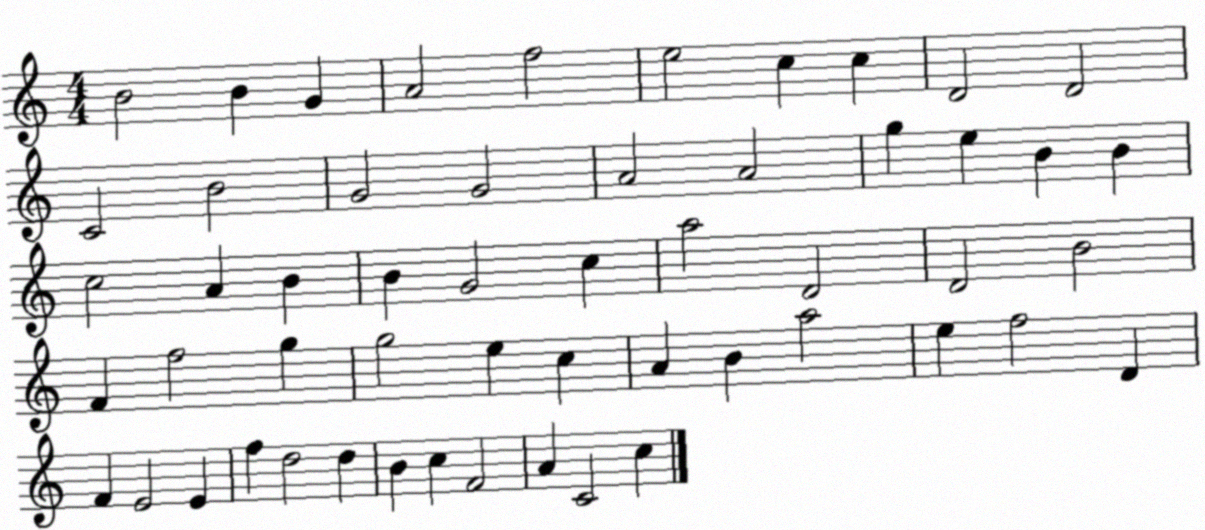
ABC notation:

X:1
T:
M:4/4
L:1/8
K:C
B4 B2 G2 | A4 f4 | e4 c2 c2 | D4 D4 |
C4 B4 | G4 G4 | A4 A4 | g2 e2 B2 B2 |
c4 A2 B2 | B2 G4 c2 | a4 D4 | D4 B4 |
F2 f4 g2 | g4 e2 c2 | A2 B2 a4 | e2 f4 D2 |
F2 E4 E2 | f2 d4 d2 | B2 c2 F4 | A2 C4 c2 |]